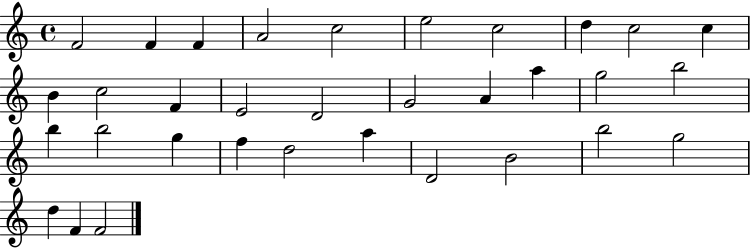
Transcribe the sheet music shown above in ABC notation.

X:1
T:
M:C
L:1/8
K:C
F4 F2 F2 | A4 c4 | e4 c4 | d2 c4 c2 |
B2 c4 F2 | E4 D4 | G4 A2 a2 | g4 b4 |
b2 b4 g2 | f2 d4 a2 | D4 B4 | b4 g4 |
d2 F2 F4 |]